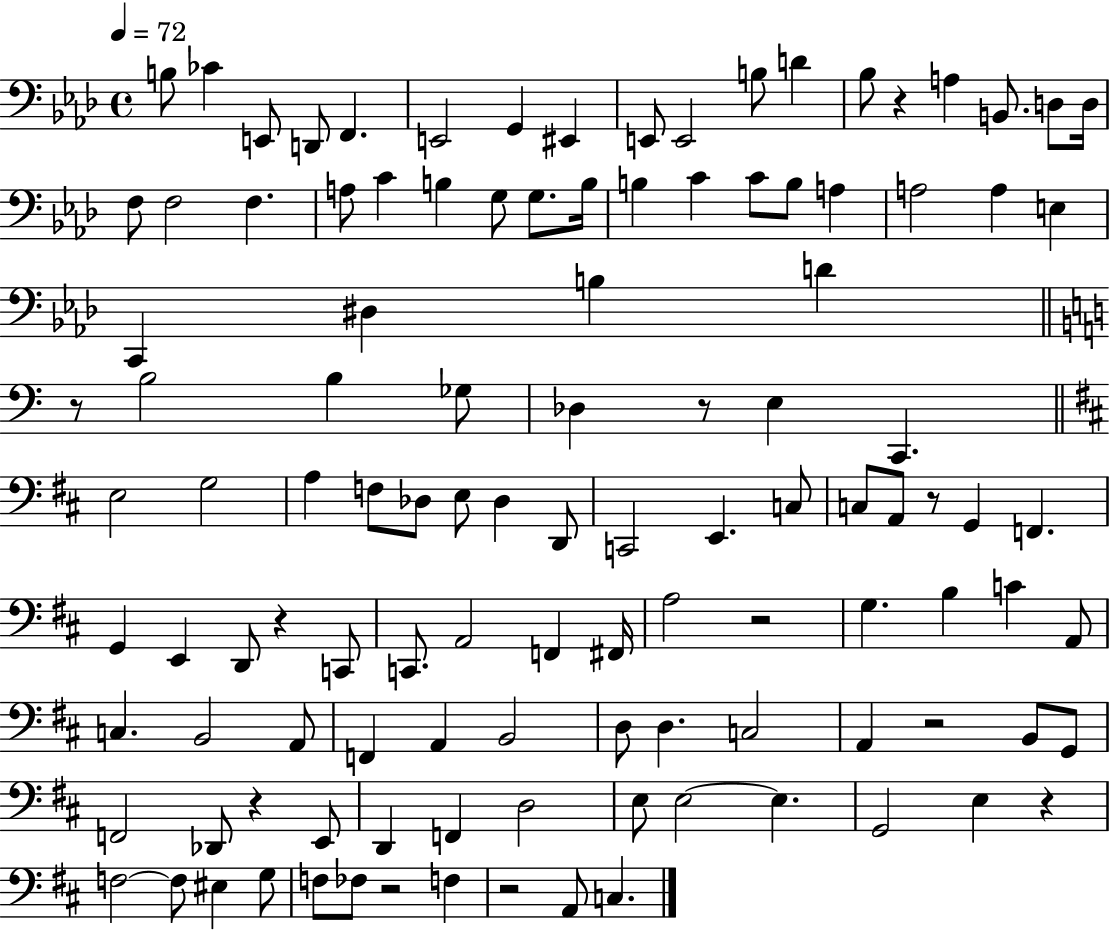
{
  \clef bass
  \time 4/4
  \defaultTimeSignature
  \key aes \major
  \tempo 4 = 72
  b8 ces'4 e,8 d,8 f,4. | e,2 g,4 eis,4 | e,8 e,2 b8 d'4 | bes8 r4 a4 b,8. d8 d16 | \break f8 f2 f4. | a8 c'4 b4 g8 g8. b16 | b4 c'4 c'8 b8 a4 | a2 a4 e4 | \break c,4 dis4 b4 d'4 | \bar "||" \break \key c \major r8 b2 b4 ges8 | des4 r8 e4 c,4. | \bar "||" \break \key d \major e2 g2 | a4 f8 des8 e8 des4 d,8 | c,2 e,4. c8 | c8 a,8 r8 g,4 f,4. | \break g,4 e,4 d,8 r4 c,8 | c,8. a,2 f,4 fis,16 | a2 r2 | g4. b4 c'4 a,8 | \break c4. b,2 a,8 | f,4 a,4 b,2 | d8 d4. c2 | a,4 r2 b,8 g,8 | \break f,2 des,8 r4 e,8 | d,4 f,4 d2 | e8 e2~ e4. | g,2 e4 r4 | \break f2~ f8 eis4 g8 | f8 fes8 r2 f4 | r2 a,8 c4. | \bar "|."
}